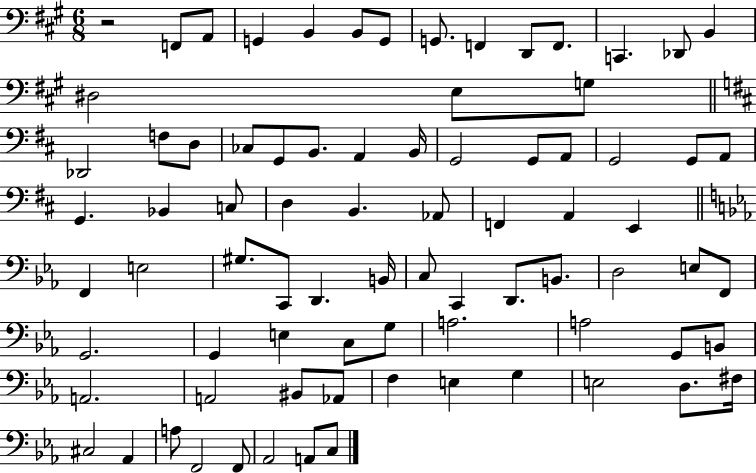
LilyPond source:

{
  \clef bass
  \numericTimeSignature
  \time 6/8
  \key a \major
  r2 f,8 a,8 | g,4 b,4 b,8 g,8 | g,8. f,4 d,8 f,8. | c,4. des,8 b,4 | \break dis2 e8 g8 | \bar "||" \break \key d \major des,2 f8 d8 | ces8 g,8 b,8. a,4 b,16 | g,2 g,8 a,8 | g,2 g,8 a,8 | \break g,4. bes,4 c8 | d4 b,4. aes,8 | f,4 a,4 e,4 | \bar "||" \break \key c \minor f,4 e2 | gis8. c,8 d,4. b,16 | c8 c,4 d,8. b,8. | d2 e8 f,8 | \break g,2. | g,4 e4 c8 g8 | a2. | a2 g,8 b,8 | \break a,2. | a,2 bis,8 aes,8 | f4 e4 g4 | e2 d8. fis16 | \break cis2 aes,4 | a8 f,2 f,8 | aes,2 a,8 c8 | \bar "|."
}